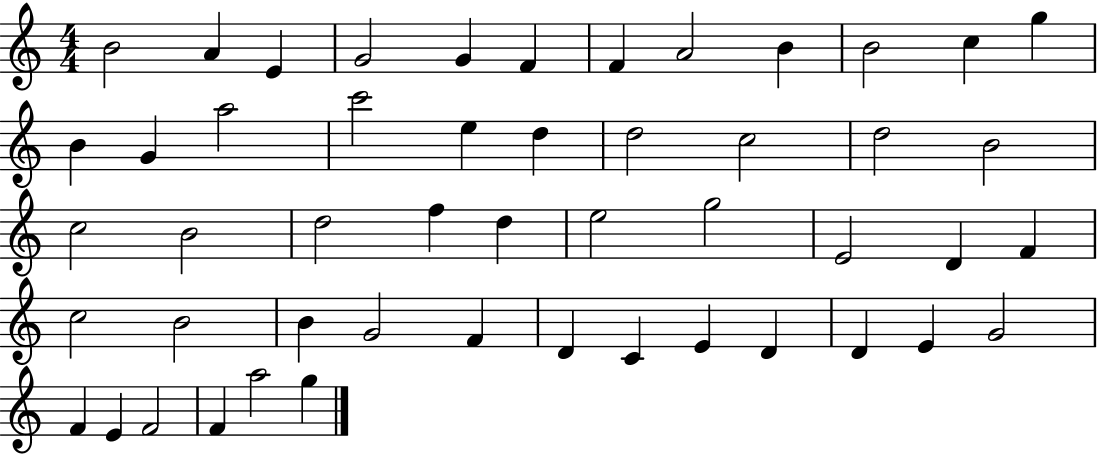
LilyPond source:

{
  \clef treble
  \numericTimeSignature
  \time 4/4
  \key c \major
  b'2 a'4 e'4 | g'2 g'4 f'4 | f'4 a'2 b'4 | b'2 c''4 g''4 | \break b'4 g'4 a''2 | c'''2 e''4 d''4 | d''2 c''2 | d''2 b'2 | \break c''2 b'2 | d''2 f''4 d''4 | e''2 g''2 | e'2 d'4 f'4 | \break c''2 b'2 | b'4 g'2 f'4 | d'4 c'4 e'4 d'4 | d'4 e'4 g'2 | \break f'4 e'4 f'2 | f'4 a''2 g''4 | \bar "|."
}